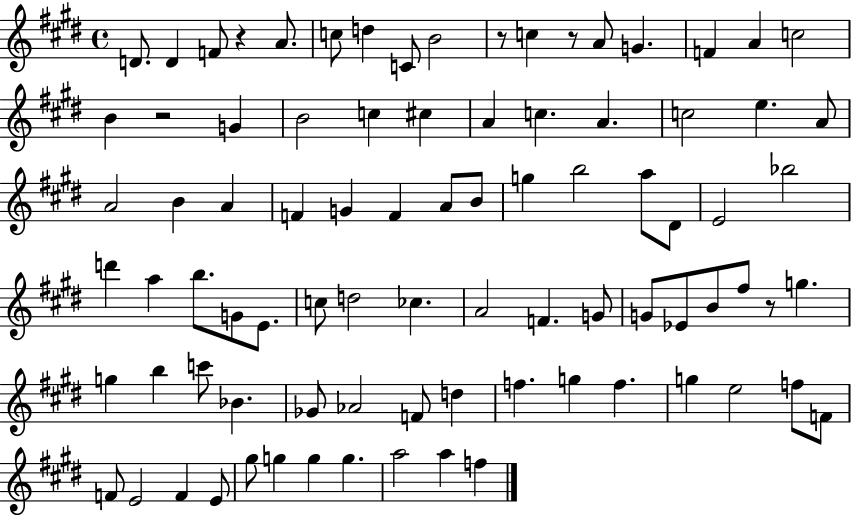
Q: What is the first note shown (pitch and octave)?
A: D4